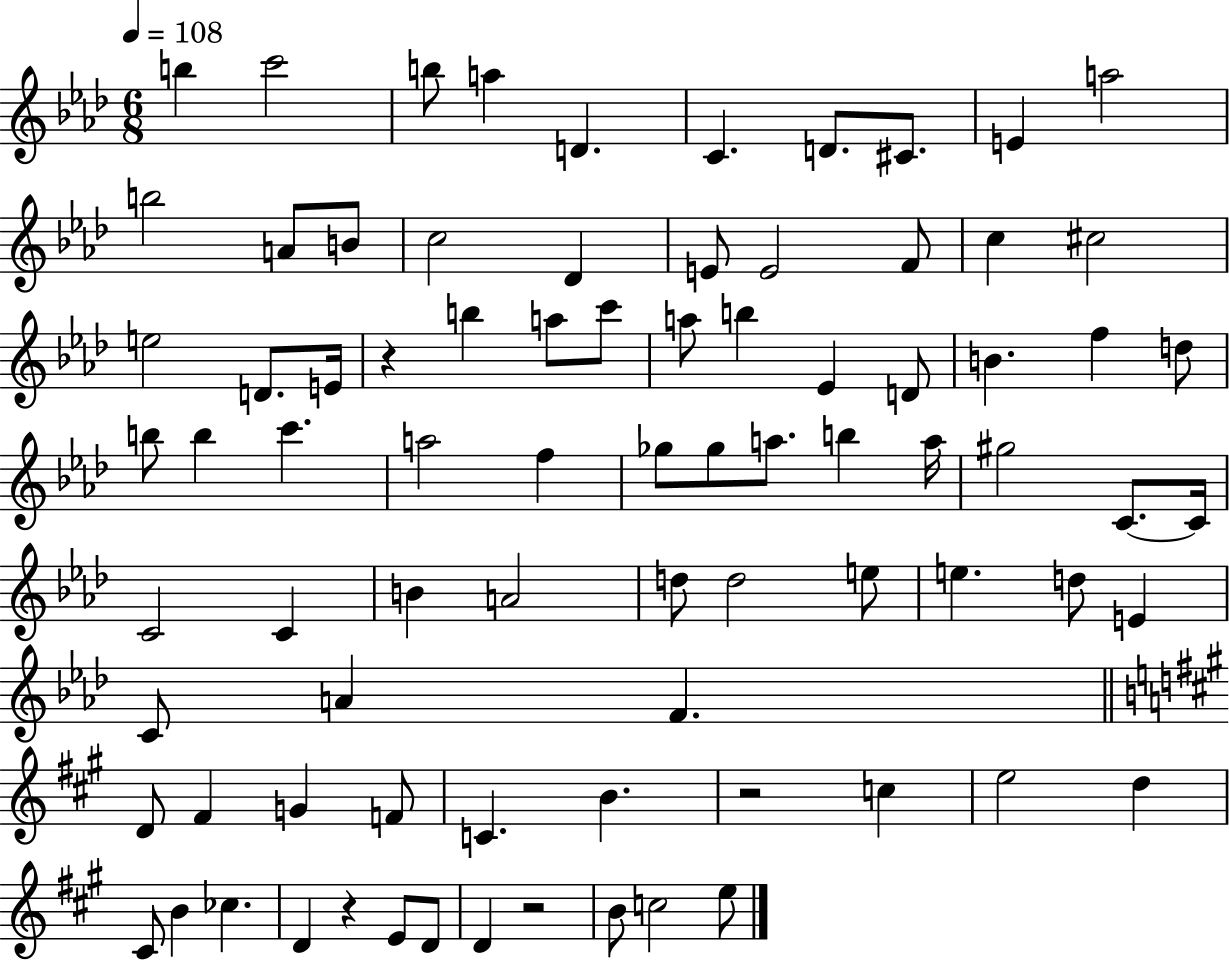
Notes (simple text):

B5/q C6/h B5/e A5/q D4/q. C4/q. D4/e. C#4/e. E4/q A5/h B5/h A4/e B4/e C5/h Db4/q E4/e E4/h F4/e C5/q C#5/h E5/h D4/e. E4/s R/q B5/q A5/e C6/e A5/e B5/q Eb4/q D4/e B4/q. F5/q D5/e B5/e B5/q C6/q. A5/h F5/q Gb5/e Gb5/e A5/e. B5/q A5/s G#5/h C4/e. C4/s C4/h C4/q B4/q A4/h D5/e D5/h E5/e E5/q. D5/e E4/q C4/e A4/q F4/q. D4/e F#4/q G4/q F4/e C4/q. B4/q. R/h C5/q E5/h D5/q C#4/e B4/q Cb5/q. D4/q R/q E4/e D4/e D4/q R/h B4/e C5/h E5/e